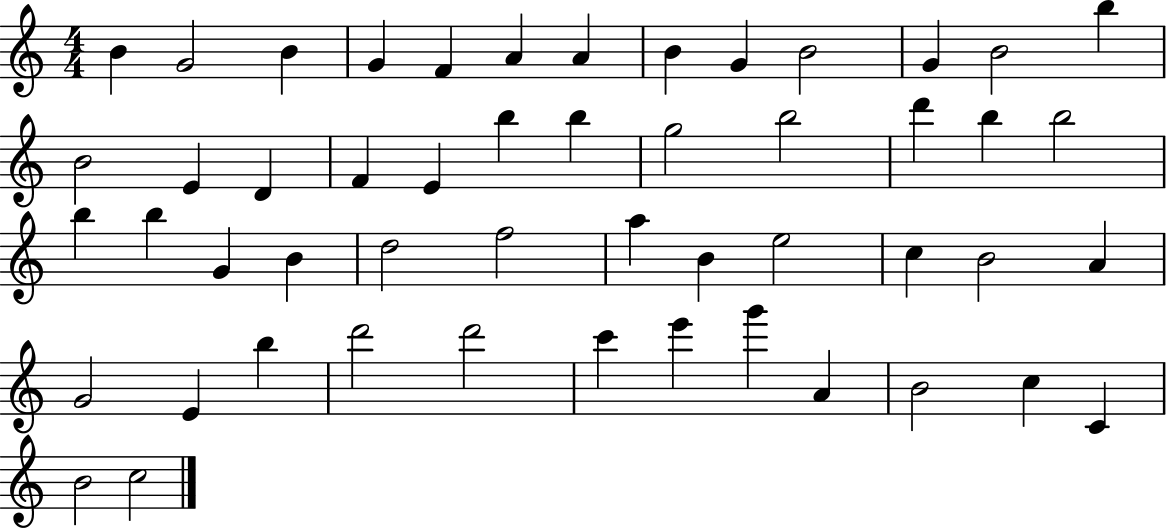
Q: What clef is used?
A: treble